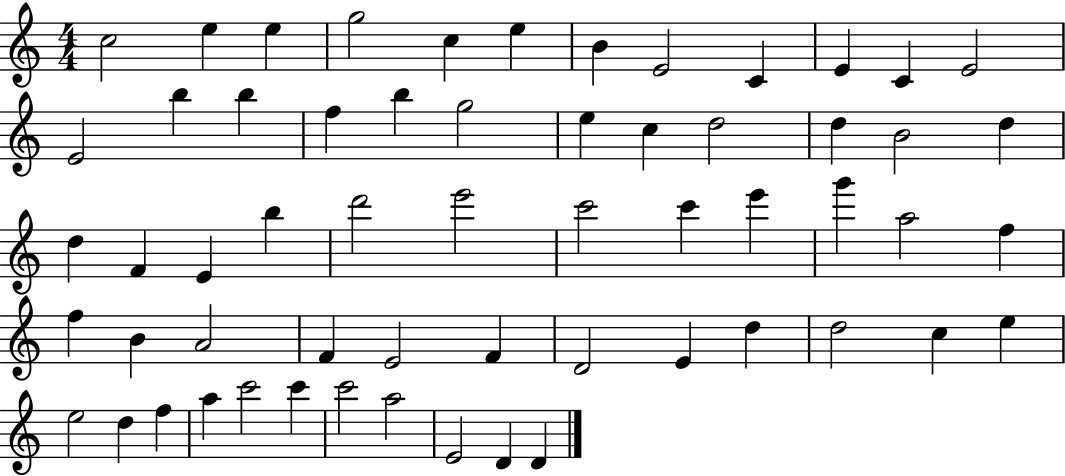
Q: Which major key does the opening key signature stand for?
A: C major